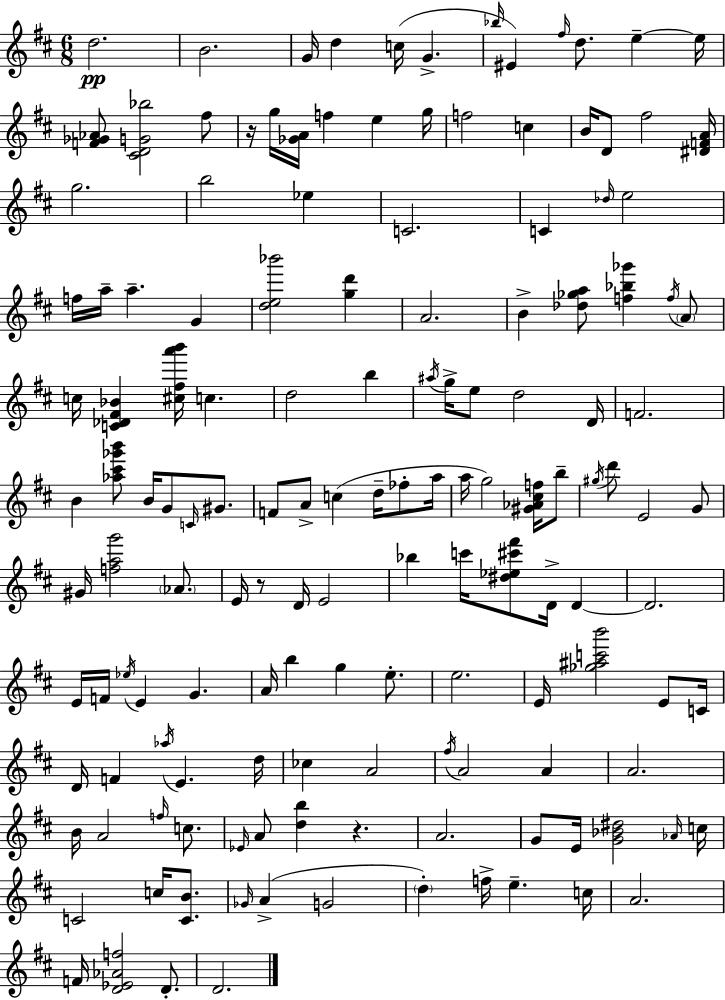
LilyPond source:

{
  \clef treble
  \numericTimeSignature
  \time 6/8
  \key d \major
  d''2.\pp | b'2. | g'16 d''4 c''16( g'4.-> | \grace { bes''16 } eis'4) \grace { fis''16 } d''8. e''4--~ e''16 | \break <f' ges' aes'>8 <cis' d' g' bes''>2 fis''8 | r16 g''16 <ges' a'>16 f''4 e''4 g''16 | f''2 c''4 | b'16 d'8 fis''2 <dis' f' a'>16 | \break g''2. | b''2 ees''4 | c'2. | c'4 \grace { des''16 } e''2 | \break f''16 a''16-- a''4.-- g'4 | <d'' e'' bes'''>2 <g'' d'''>4 | a'2. | b'4-> <des'' ges'' a''>8 <f'' bes'' ges'''>4 \acciaccatura { f''16 } \parenthesize a'8 | \break c''16 <c' des' fis' bes'>4 <cis'' fis'' a''' b'''>16 c''4. | d''2 b''4 | \acciaccatura { ais''16 } g''16-> e''8 d''2 d'16 | f'2. | \break b'4 <aes'' cis''' ges''' b'''>8 b'16 g'8 \grace { c'16 } gis'8. | f'8 a'8-> c''4( d''16-- fes''8-. a''16 | a''16 g''2) <gis' aes' cis'' f''>16 b''8-- | \acciaccatura { gis''16 } d'''8 e'2 g'8 | \break gis'16 <f'' a'' g'''>2 \parenthesize aes'8. | e'16 r8 d'16 e'2 | bes''4 c'''16 <dis'' ees'' cis''' fis'''>8 d'16-> d'4~ | d'2. | \break e'16 f'16 \acciaccatura { ees''16 } e'4 g'4. | a'16 b''4 g''4 e''8.-. | e''2. | e'16 <ges'' ais'' c''' b'''>2 e'8 c'16 | \break d'16 f'4 \acciaccatura { aes''16 } e'4. d''16 | ces''4 a'2 | \acciaccatura { fis''16 } a'2 a'4 | a'2. | \break b'16 a'2 \grace { f''16 } c''8. | \grace { ees'16 } a'8 <d'' b''>4 r4. | a'2. | g'8 e'16 <g' bes' dis''>2 \grace { aes'16 } c''16 | \break c'2 c''16 <c' b'>8. | \grace { ges'16 }( a'4-> g'2 | \parenthesize d''4-.) f''16-> e''4.-- c''16 | a'2. | \break f'16 <d' ees' aes' f''>2 d'8.-. | d'2. | \bar "|."
}